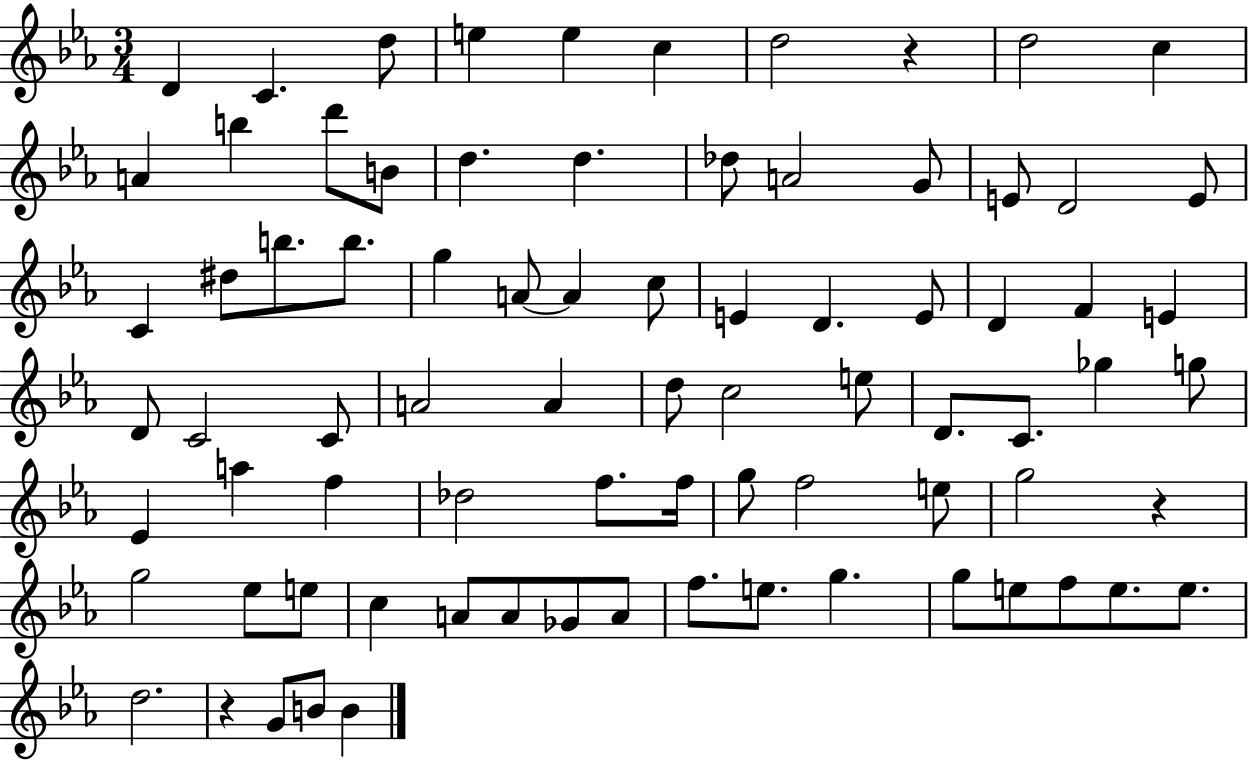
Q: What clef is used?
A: treble